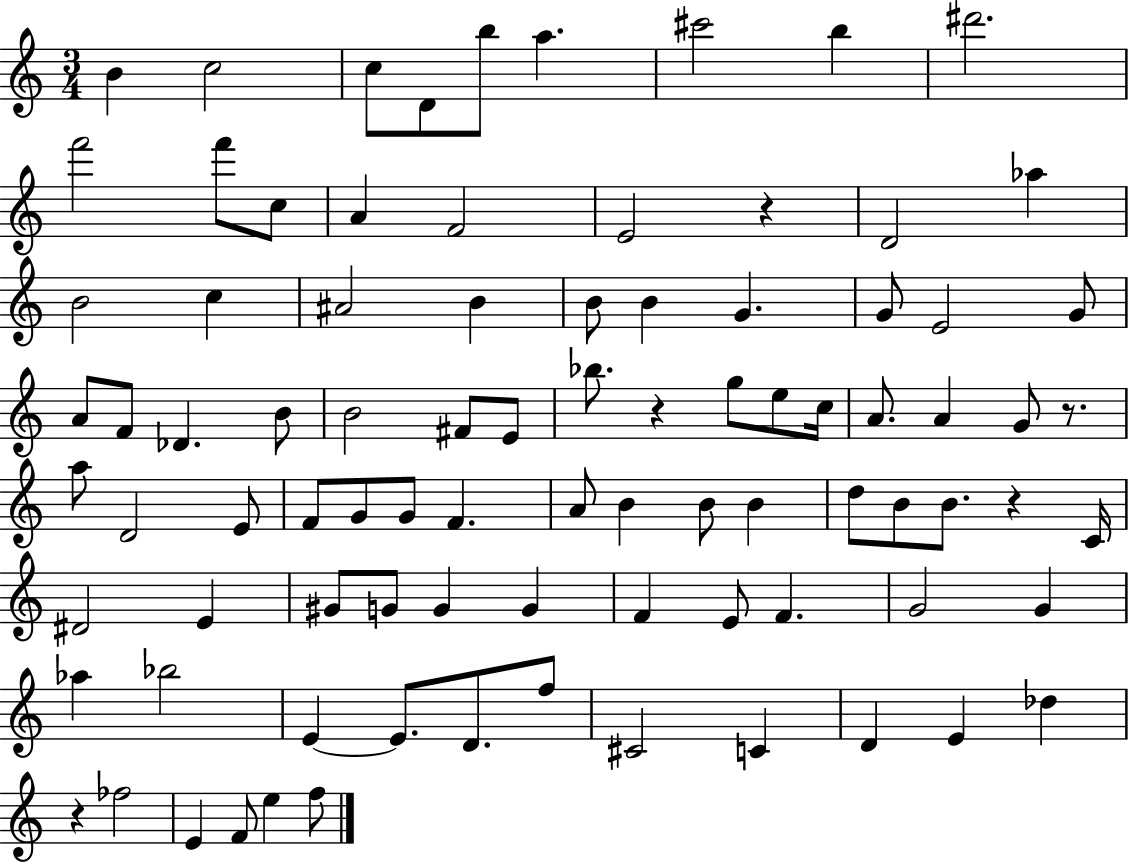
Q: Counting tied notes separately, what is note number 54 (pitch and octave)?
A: B4